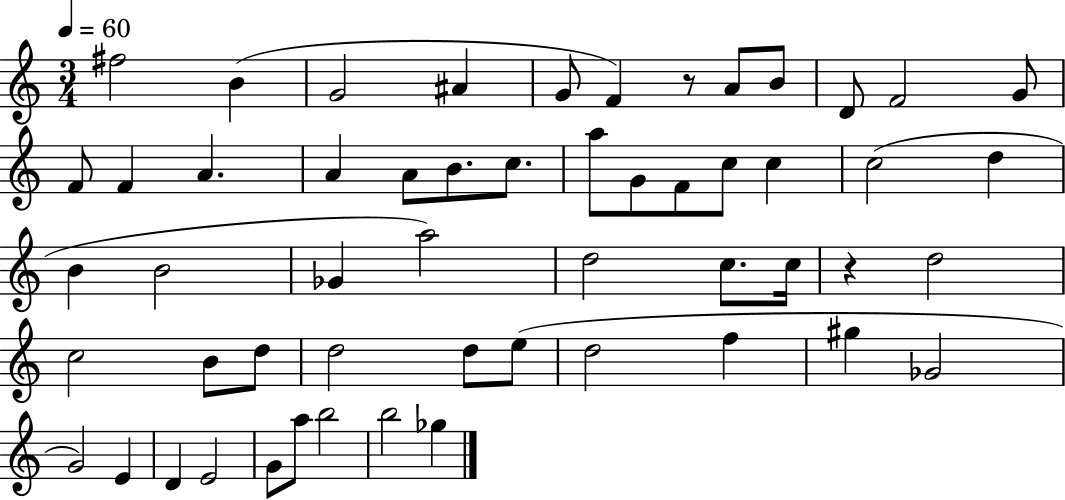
{
  \clef treble
  \numericTimeSignature
  \time 3/4
  \key c \major
  \tempo 4 = 60
  fis''2 b'4( | g'2 ais'4 | g'8 f'4) r8 a'8 b'8 | d'8 f'2 g'8 | \break f'8 f'4 a'4. | a'4 a'8 b'8. c''8. | a''8 g'8 f'8 c''8 c''4 | c''2( d''4 | \break b'4 b'2 | ges'4 a''2) | d''2 c''8. c''16 | r4 d''2 | \break c''2 b'8 d''8 | d''2 d''8 e''8( | d''2 f''4 | gis''4 ges'2 | \break g'2) e'4 | d'4 e'2 | g'8 a''8 b''2 | b''2 ges''4 | \break \bar "|."
}